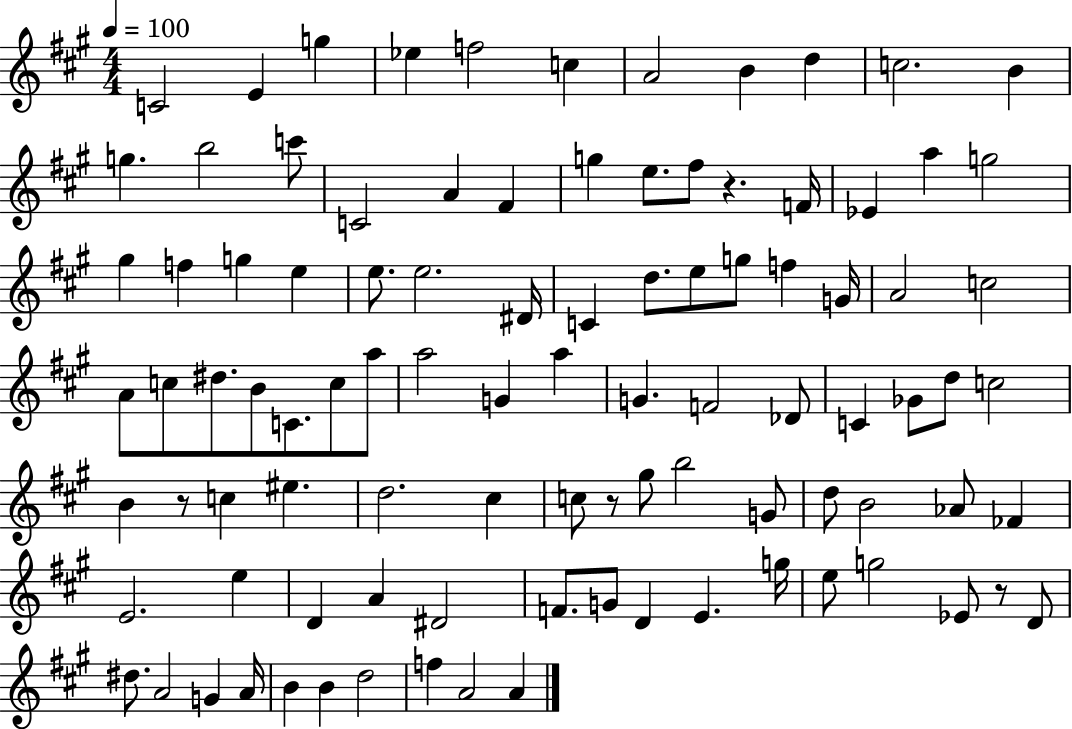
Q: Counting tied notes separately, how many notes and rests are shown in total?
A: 97